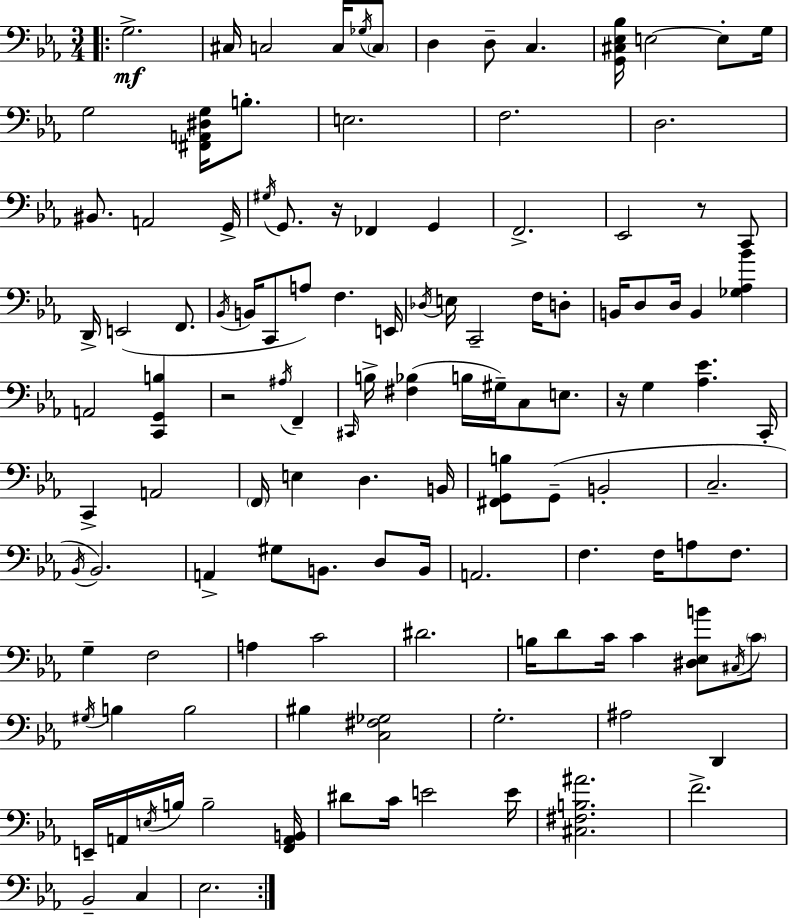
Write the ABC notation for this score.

X:1
T:
M:3/4
L:1/8
K:Cm clef=bass
|: !mf!!accent!G,6 | ^C,/2 =C,4 =C,/2 {/_G,/2} =C, | D,2 !tenuto!D, C,3 | [G,,^C,E,B,]/2 =E,4- .=E, G,/2 |
G,4 [^F,,=A,,^D,G,]/2 .=B,3/2 | =E,6 | F,6 | D,6 |
^B,,3/2 =A,,4 !accent!G,,/2 | {/^G,/2} =G,,3/2 z/2 _F,,2 =G,,2 | !accent!F,,6 | E,,4 z C,, |
!accent!D,,/2 (=E,,4 F,,3/2 | {/B,,/2} =B,,/2 C,, =A,) F,3 =E,,/2 | {/_D,/2} =E,/2 !tenuto!C,,4 F,/2 .=D, | =B,,/2 D, D,/2 =B,,2 [_G,A,_B]2 |
=A,,4 [C,,G,,=B,]2 | z4 {/^A,/2} !tenuto!F,,2 | {^C,,/2} !accent!=B,/2 ([^F,_B,]2 =B,/2 !tenuto!^G,/2) =C, =E,3/2 | z/2 G,2 [A,E]3 .C,,/2 |
!accent!C,,2 =A,,4 | F,,/2 =E,2 D,3 =B,,/2 | [^F,,G,,=B,] (!tenuto!G,, .=B,,4 | !tenuto!C,6 |
{/B,,/2} B,,6) | !accent!=A,,2 ^G, =B,,3/2 D, =B,,/2 | =A,,6 | F,3 F,/2 =A, F,3/2 |
!tenuto!G,2 F,4 | =A,2 C4 | ^D6 | =B,/2 D C/2 C2 [^D,E,=B] {/^C,/2} =C |
{/^G,/2} =B,2 =B,4 | ^B,2 [C,^F,_G,]4 | .G,6 | ^A,4 D,,2 |
!tenuto!=E,,/2 =A,,/2 {/=E,/2} =B,/2 !tenuto!=B,4 [F,,=A,,=B,,]/2 | ^D C/2 =E4 =E/2 | [^C,^F,=B,^A]6 | !accent!F6 |
!tenuto!B,,4 C,2 | E,6 :|